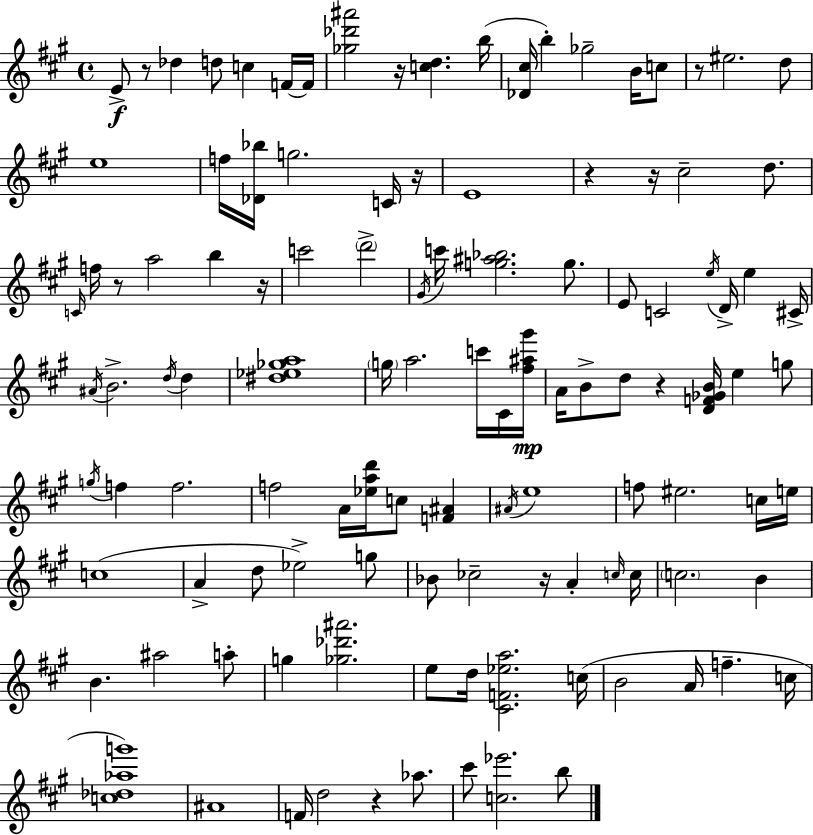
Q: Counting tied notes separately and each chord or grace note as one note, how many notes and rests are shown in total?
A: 114